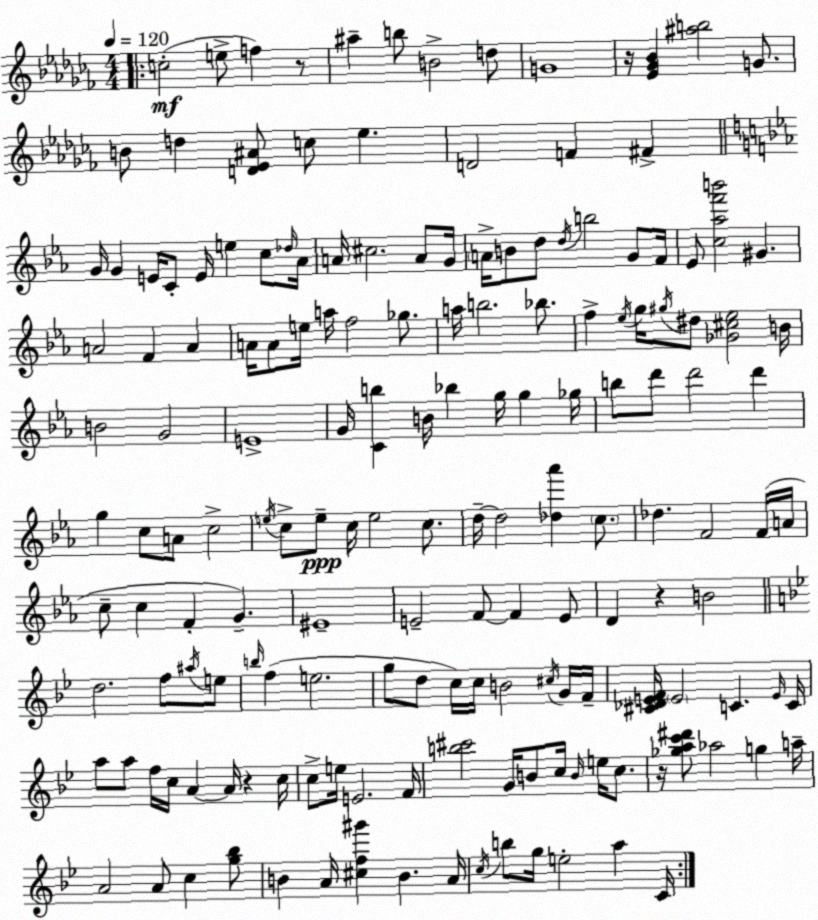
X:1
T:
M:4/4
L:1/8
Q:1/4=120
K:Abm
|: (!mf!.=c4 !accent!=e =f2) z | !tenuto!^a2 =b !accent!=B4 =d | =G8 | z/2 [EGB]2 [^a=b]4 =G3/2 |
=B =d2 [=DE^A] =c e3 | =D4 =F2 !accent!^F2 ||
K:Eb
G/2 G2 =E/2 .C =E/2 =e2 c {_d/2} A/2 | =A/2 ^c6 =A G/2 | !accent!=A/2 =B d {/d/2} =b4 G F/2 | E [caf'=b']4 ^G3 |
=A4 F2 =A2 | =A/2 =A =e/2 =a/2 f4 _g3/2 | =a/2 =b6 _b3/2 | !accent!f2 {/e/2} g/2 {/^g/2} ^d [_G^ce]4 =B/2 |
=B4 G4 | !accent!=E8 | G/2 [C=b]2 =B/2 _b2 g/2 g2 _g/2 | =b d' d'4 d'2 |
g2 c =A !accent!c4 | {/=e/2} !accent!c !ppp!!tenuto!=e c/2 =e4 c3/2 | !tenuto!d/2- d4 [_da']2 c3/2 | _d3 F4 (F/2 =A/2 |
!tenuto!c c2 .F2 !tenuto!G3) | !tenuto!^E8 | !tenuto!=E4 F- F2 =E | D2 z2 =B4 ||
K:Gm
d6 f {/^a/2} =e | {=b/2} (f2 =e6 | g d c/2) c/2 =B4 {/^c/2} G/2 !tenuto!F/2 | [^C_D=EF]/2 =E4 =C3 {=E/2} =C/2 |
a a f/2 c/2 A2- A/2 z2 c/2 | !accent!c =e/2 =E6 F/2 | [=b^c']4 G/2 =B =c/2 {=B/2} =e/2 =c3/2 | z/2 [_gac'^d'] _a4 =g2 !tenuto!=a/2 |
A4 A c2 [gb] | =B2 A/2 [^cf^g']2 =B3 A/2 | {/c/2} =b g/2 .=e4 a2 C/2 :|